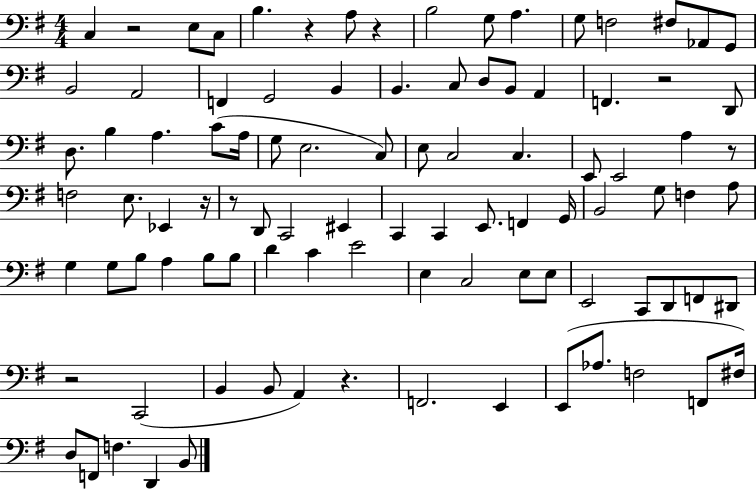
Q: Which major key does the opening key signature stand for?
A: G major